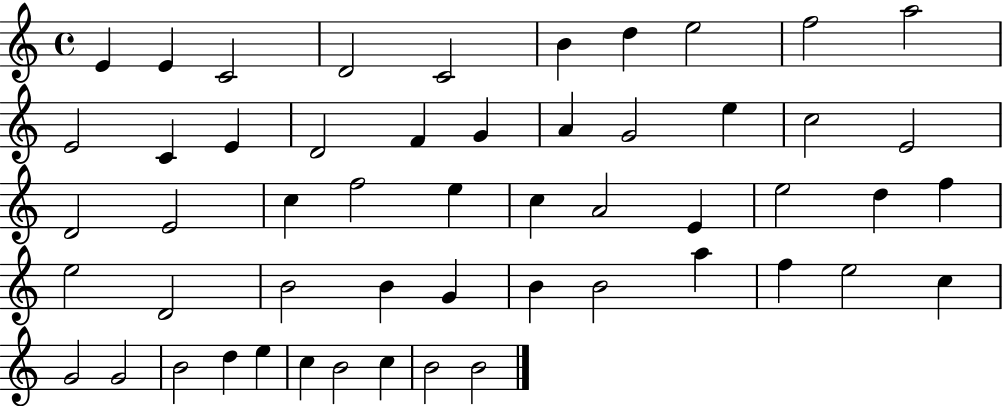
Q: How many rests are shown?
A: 0